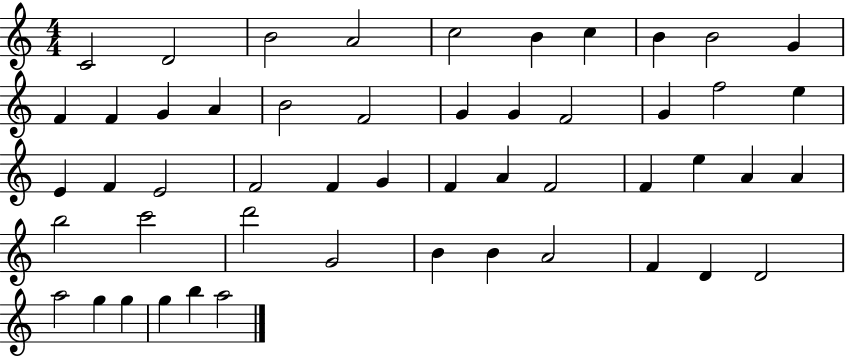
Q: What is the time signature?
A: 4/4